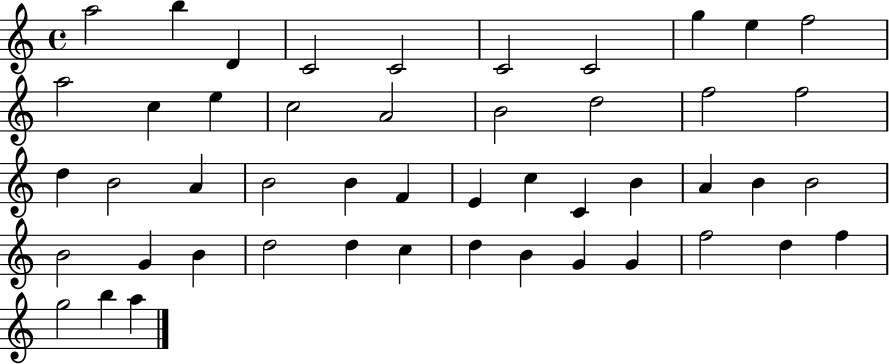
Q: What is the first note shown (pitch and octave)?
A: A5